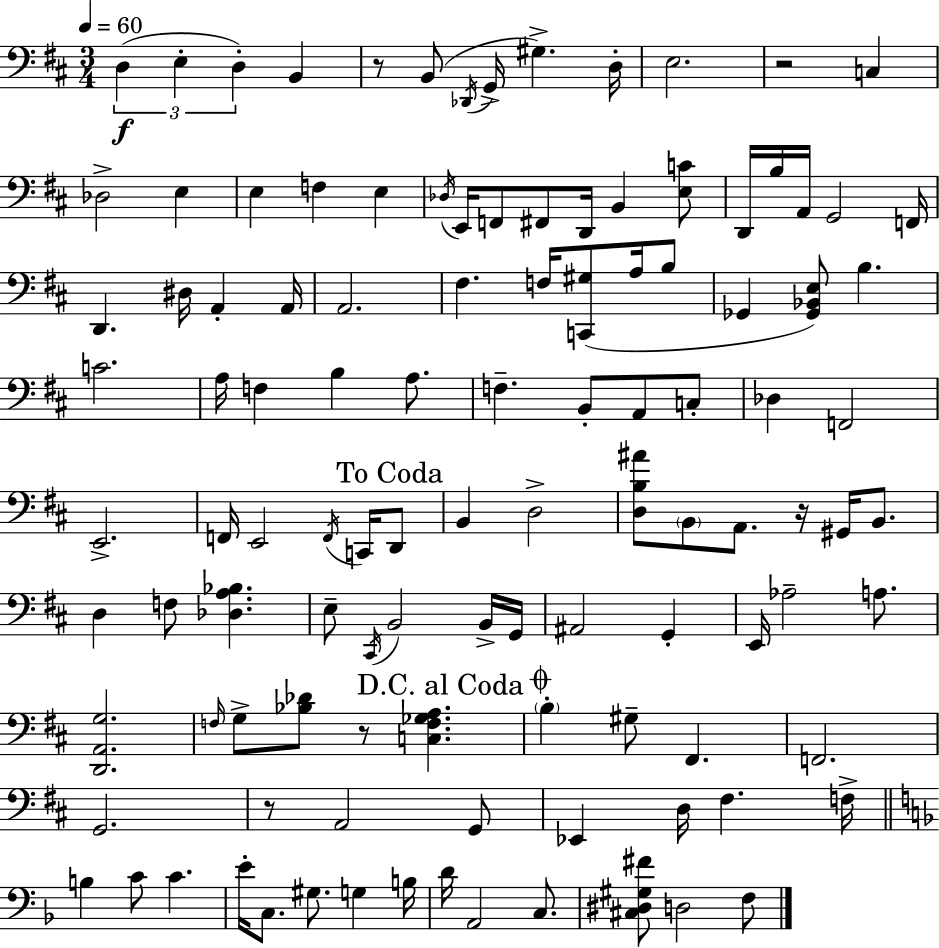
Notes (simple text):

3(D3/q E3/q D3/q) B2/q R/e B2/e {Db2/s} G2/s G#3/q. D3/s E3/h. R/h C3/q Db3/h E3/q E3/q F3/q E3/q {Db3/s} E2/s F2/e F#2/e D2/s B2/q [E3,C4]/e D2/s B3/s A2/s G2/h F2/s D2/q. D#3/s A2/q A2/s A2/h. F#3/q. F3/s [C2,G#3]/e A3/s B3/e Gb2/q [Gb2,Bb2,E3]/e B3/q. C4/h. A3/s F3/q B3/q A3/e. F3/q. B2/e A2/e C3/e Db3/q F2/h E2/h. F2/s E2/h {F2/s} C2/s D2/e B2/q D3/h [D3,B3,A#4]/e B2/e A2/e. R/s G#2/s B2/e. D3/q F3/e [Db3,A3,Bb3]/q. E3/e {C#2/s} B2/h B2/s G2/s A#2/h G2/q E2/s Ab3/h A3/e. [D2,A2,G3]/h. {F3/s} G3/e [Bb3,Db4]/e R/e [C3,F3,Gb3,A3]/q. B3/q G#3/e F#2/q. F2/h. G2/h. R/e A2/h G2/e Eb2/q D3/s F#3/q. F3/s B3/q C4/e C4/q. E4/s C3/e. G#3/e. G3/q B3/s D4/s A2/h C3/e. [C#3,D#3,G#3,F#4]/e D3/h F3/e